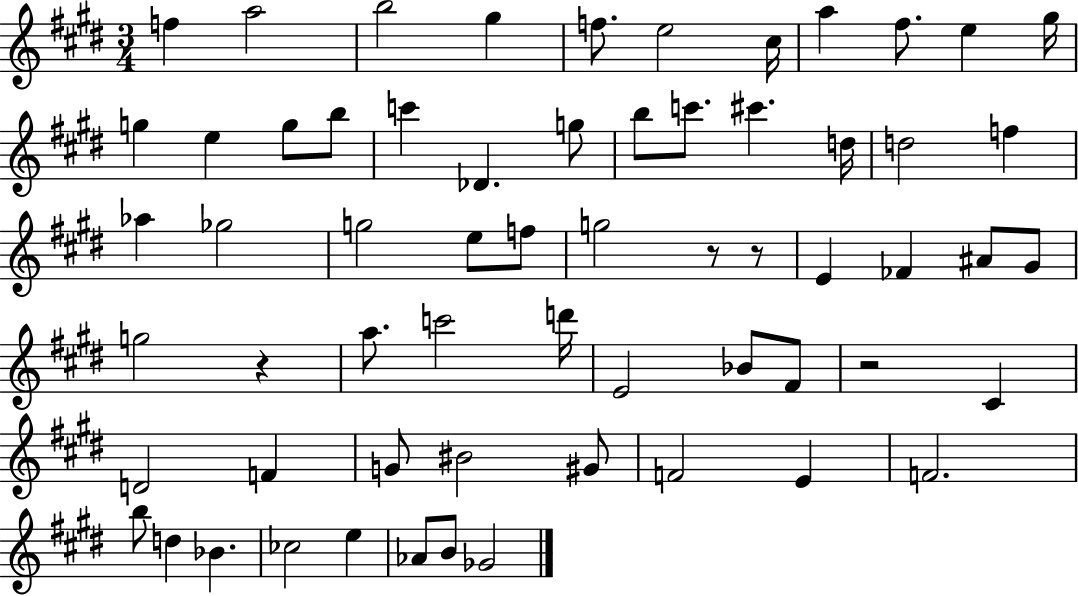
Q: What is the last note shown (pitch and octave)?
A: Gb4